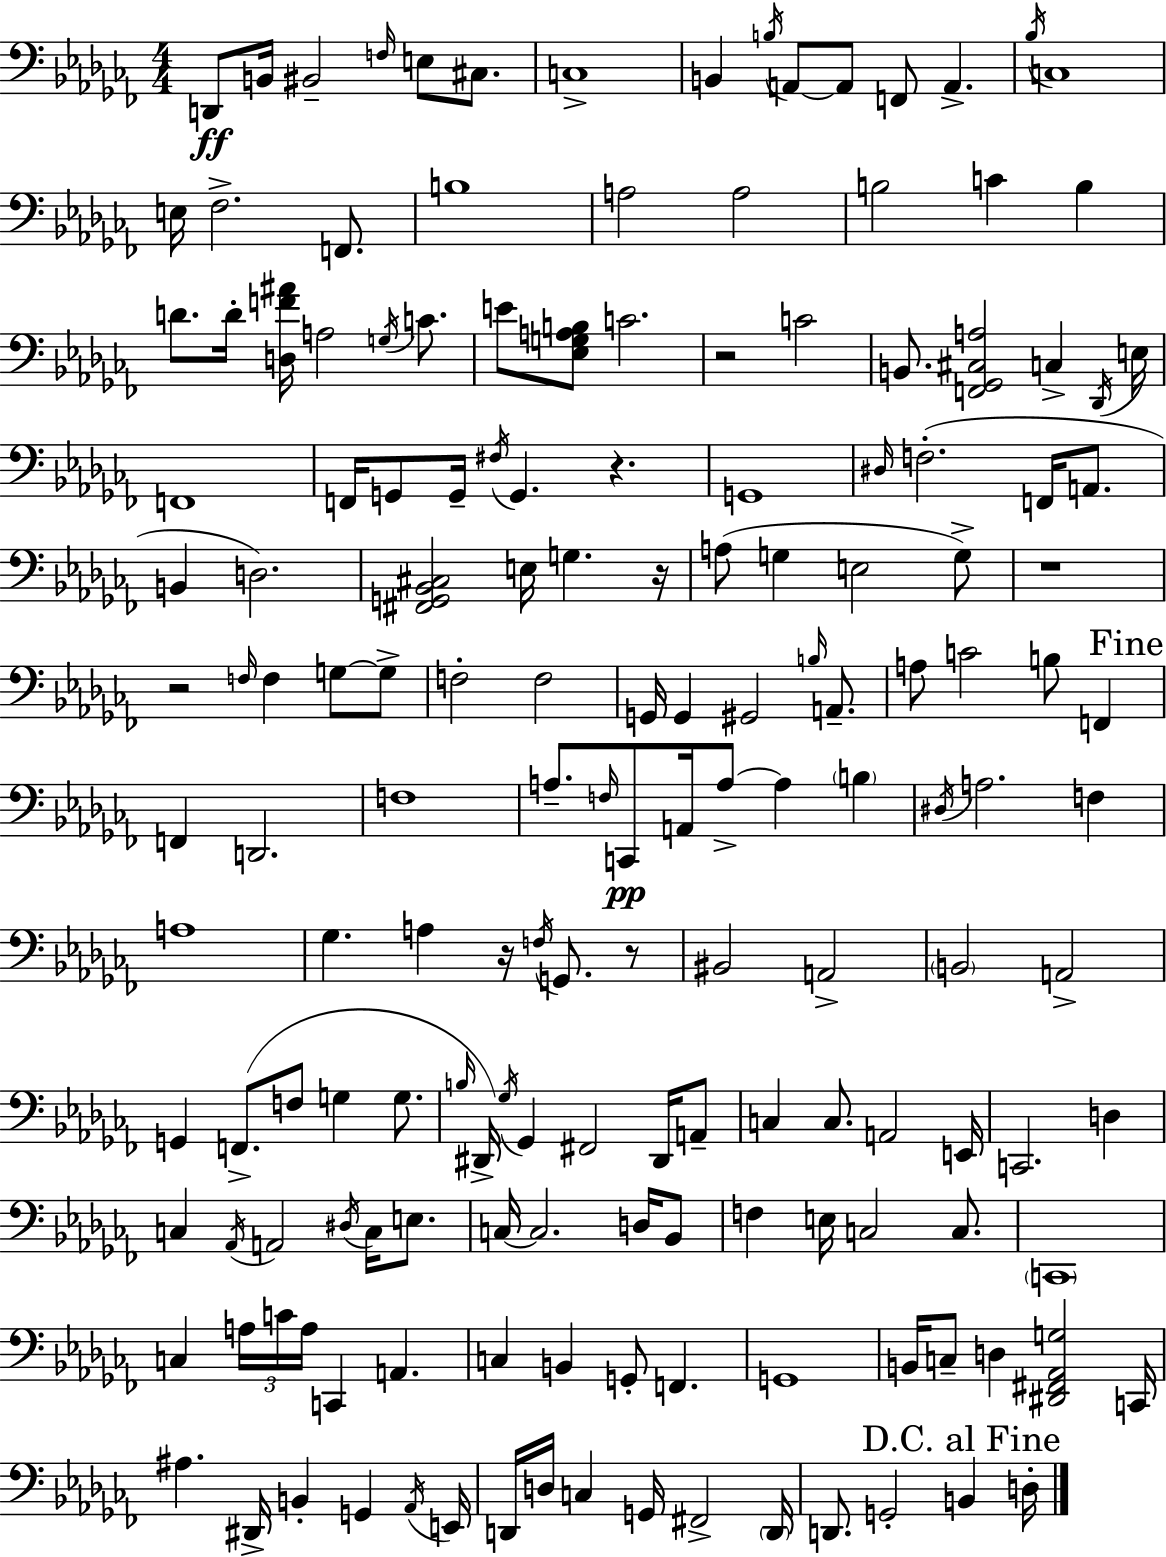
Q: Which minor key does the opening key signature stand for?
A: Ab minor